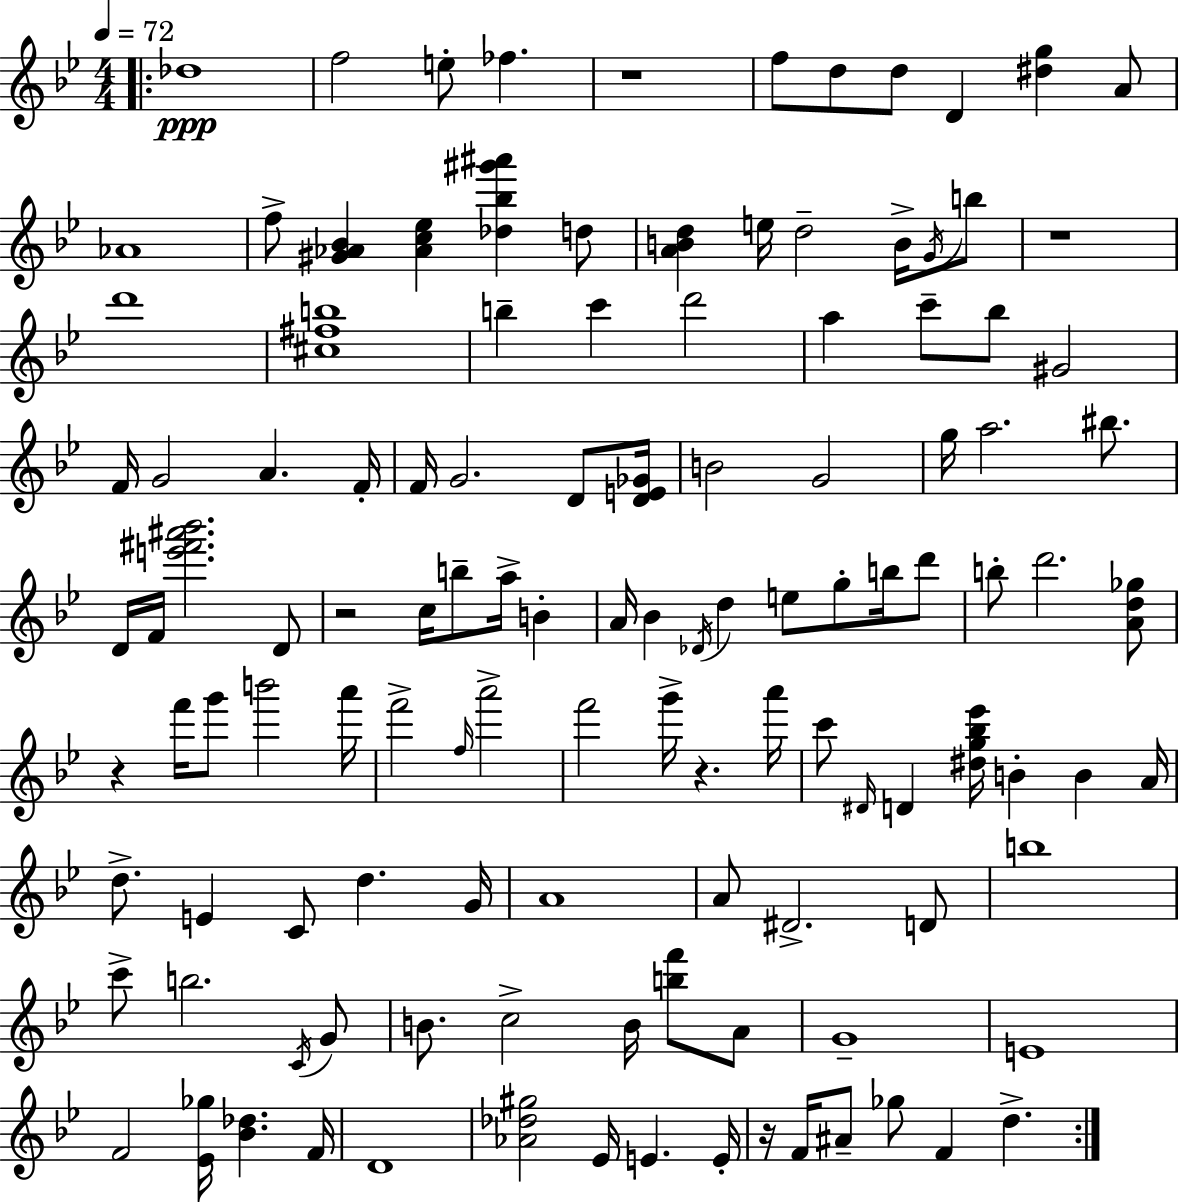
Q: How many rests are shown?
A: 6